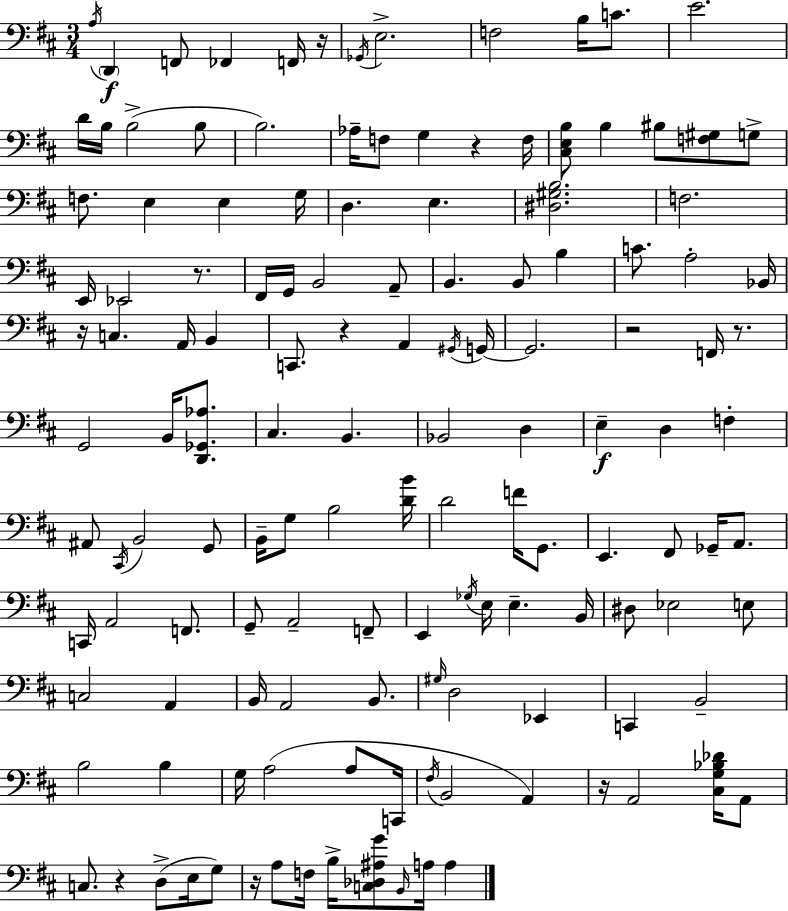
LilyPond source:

{
  \clef bass
  \numericTimeSignature
  \time 3/4
  \key d \major
  \acciaccatura { a16 }\f \parenthesize d,4 f,8 fes,4 f,16 r16 | \acciaccatura { ges,16 } e2.-> | f2 b16 c'8. | e'2. | \break d'16 b16 b2->( b8 | b2.) | aes16-- f8 g4 r4 f16 | <cis e b>8 b4 bis8 <f gis>8 g8-> | \break f8. e4 e4 g16 | d4. e4. | <dis gis b>2. | f2. | \break e,16 ees,2 r8. | fis,16 g,16 b,2 a,8-- | b,4. b,8 b4 | c'8. a2-. bes,16 | \break r16 c4. a,16 b,4 | c,8. r4 a,4 \acciaccatura { gis,16 } g,16~ | g,2. | r2 f,16 r8. | \break g,2 b,16 <d, ges, aes>8. | cis4. b,4. | bes,2 d4 | e4--\f d4 f4-. | \break ais,8 \acciaccatura { cis,16 } b,2 g,8 | b,16-- g8 b2 <d' b'>16 | d'2 f'16 g,8. | e,4. fis,8 ges,16-- a,8. | \break c,16 a,2 f,8. | g,8-- a,2-- f,8-- | e,4 \acciaccatura { ges16 } e16 e4.-- b,16 | dis8 ees2 e8 | \break c2 a,4 | b,16 a,2 b,8. | \grace { gis16 } d2 ees,4 | c,4 b,2-- | \break b2 b4 | g16 a2( a8 c,16 | \acciaccatura { fis16 } b,2 a,4) | r16 a,2 <cis g bes des'>16 a,8 | \break c8. r4 d8->( e16 g8) | r16 a8 f16 b16-> <c des ais g'>8 \grace { b,16 } a16 a4 | \bar "|."
}